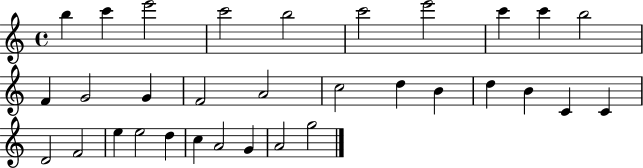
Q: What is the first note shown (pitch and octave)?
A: B5